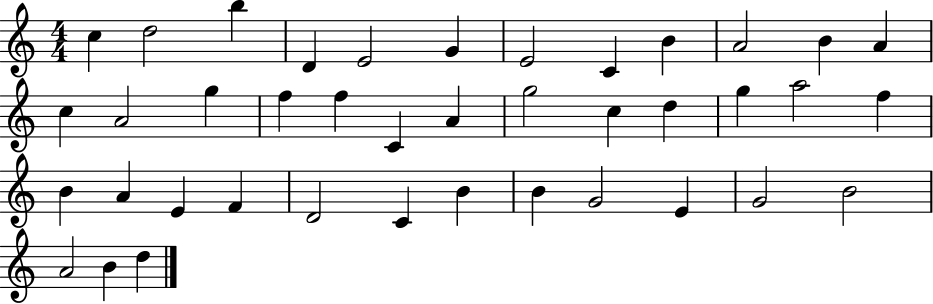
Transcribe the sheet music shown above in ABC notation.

X:1
T:
M:4/4
L:1/8
K:C
c2 d4 b2 | D2 E4 G2 | E4 C2 B2 | A4 B2 A2 |
c2 A4 g2 | f2 f2 C2 A2 | g4 c2 d2 | g2 a4 f2 |
B2 A2 E2 F2 | D4 C2 B2 | B2 G4 E2 | G4 B4 |
A4 B2 d2 |]